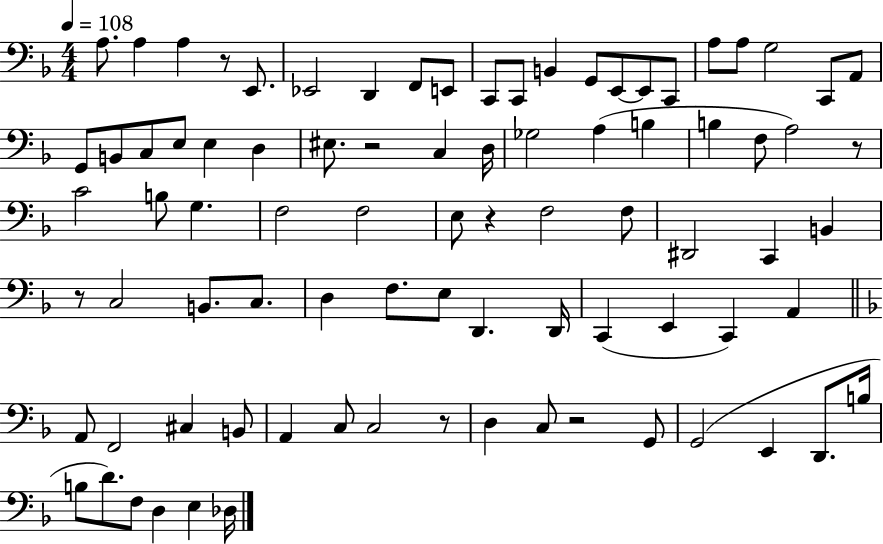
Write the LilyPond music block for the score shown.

{
  \clef bass
  \numericTimeSignature
  \time 4/4
  \key f \major
  \tempo 4 = 108
  a8. a4 a4 r8 e,8. | ees,2 d,4 f,8 e,8 | c,8 c,8 b,4 g,8 e,8~ e,8 c,8 | a8 a8 g2 c,8 a,8 | \break g,8 b,8 c8 e8 e4 d4 | eis8. r2 c4 d16 | ges2 a4( b4 | b4 f8 a2) r8 | \break c'2 b8 g4. | f2 f2 | e8 r4 f2 f8 | dis,2 c,4 b,4 | \break r8 c2 b,8. c8. | d4 f8. e8 d,4. d,16 | c,4( e,4 c,4) a,4 | \bar "||" \break \key d \minor a,8 f,2 cis4 b,8 | a,4 c8 c2 r8 | d4 c8 r2 g,8 | g,2( e,4 d,8. b16 | \break b8 d'8.) f8 d4 e4 des16 | \bar "|."
}